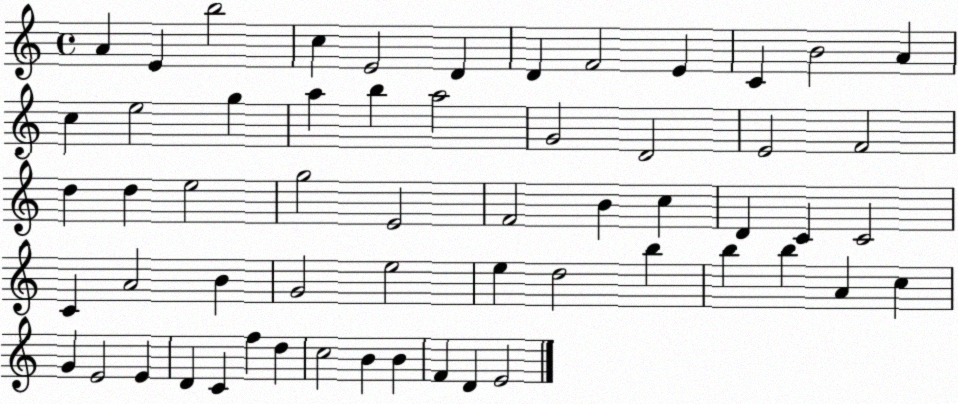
X:1
T:
M:C
L:1/8
K:C
A2 E2 b4 | c2 E4 D2 | D2 F4 E2 | C2 B4 A2 |
c2 e4 g2 | a2 b2 a4 | G4 D4 | E4 F4 |
d2 d2 e4 | g4 E4 | F4 B2 c2 | D2 C2 C4 |
C2 A4 B2 | G4 e4 | e2 d4 b2 | b2 b2 A2 c2 |
G2 E4 E2 | D2 C2 f2 d2 | c4 B2 B2 | F2 D2 E4 |]